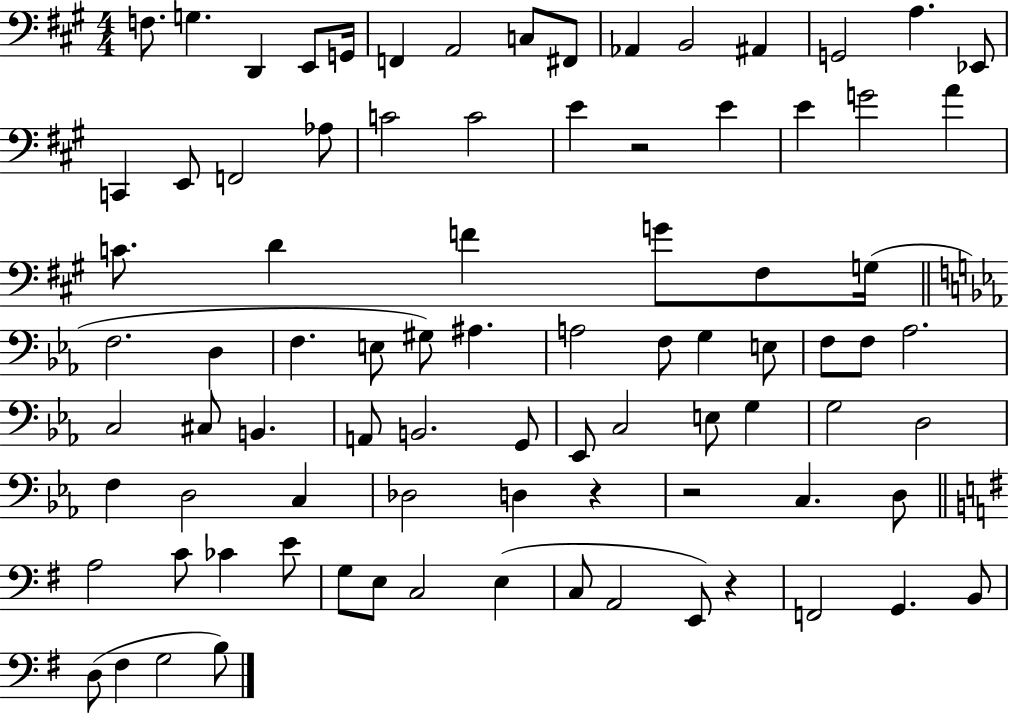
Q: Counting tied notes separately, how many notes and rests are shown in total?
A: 86